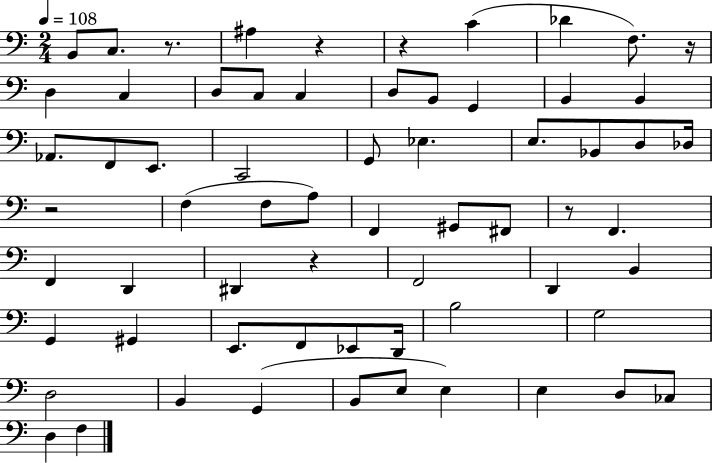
X:1
T:
M:2/4
L:1/8
Q:1/4=108
K:C clef=bass
B,, C,3/2 z3/2 | ^A,2 z2 | z2 (C2 | _D2 F,3/2) z/2 |
D,2 C,2 | D, C, C,2 | D, B,, G,,2 | B,,2 B,,2 |
_A,,3/2 F,, E,,3/2 | C,,4 | G,, _E,3 | E,3/2 _B,, D, _D,/2 |
z4 | (F,2 F, A,) | F,,2 ^G,, ^F,, | z F,,3 |
F,,2 D,,2 | ^D,,2 z2 | F,,4 | D,,2 B,,2 |
G,,2 ^G,,2 | E,,3/2 F,, _E,, D,,/2 | B,4 | G,4 |
D,4 | B,,2 (G,,2 | B,, E, E,2) | E,2 D, _C, |
D,2 F,2 |]